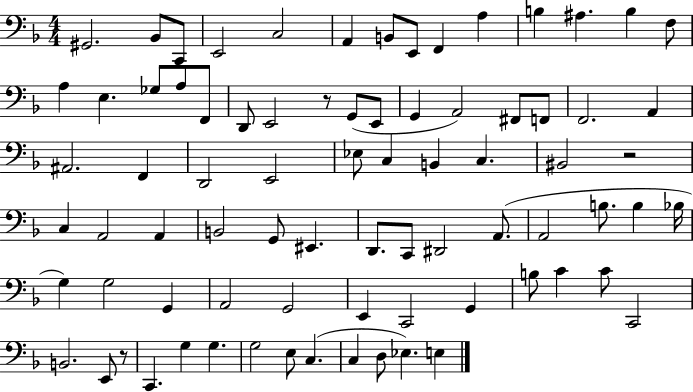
X:1
T:
M:4/4
L:1/8
K:F clef=bass
^G,,6 B,, C,, | E,,4 C,4 | A,,2 =B,, E,, F,,2 A,2 | =B,2 ^A,3 =B,2 F, |
A,2 E,3 _G, A, F,, | D,, E,,4 z (G,, E,, | G,,2 A,,4) ^F,, =F,, | F,,6 A,,2 |
^A,,6 F,,2 | D,,4 E,,4 | _E, C,2 =B,,2 C,3 | ^B,,4 z4 |
C,2 A,,4 A,,2 | =B,,4 G,, ^E,,3 | D,,3/2 C,, ^D,,4 (A,,3/2 | A,,4 =B,3/2 =B,2 _B,/2 |
G,2) G,4 G,,2 | A,,4 G,,4 | E,,2 C,,4 G,,2 | =B, C2 C C,,4 |
=B,,6 E,, z | C,,3 G,2 G,3 | G,4 E, (C,3 | C,2 D, _E,3) =E,2 |]